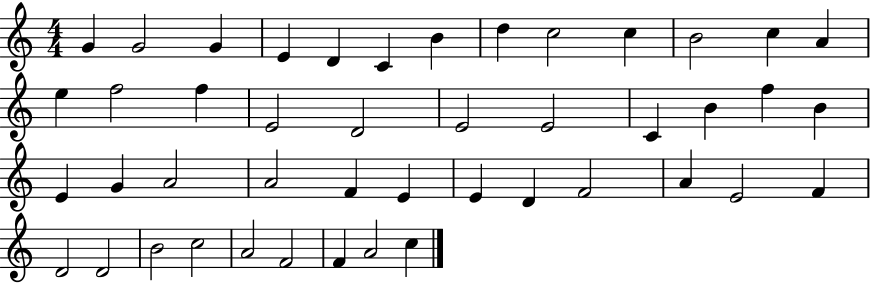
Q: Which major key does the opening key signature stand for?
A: C major